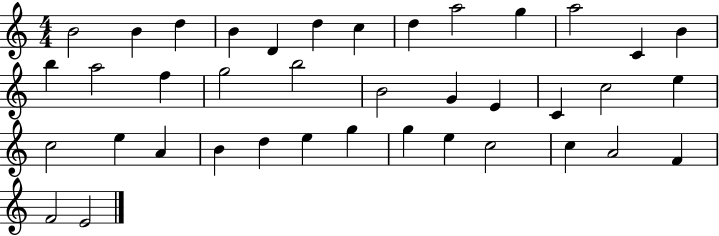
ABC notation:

X:1
T:
M:4/4
L:1/8
K:C
B4 B2 d2 | B2 D2 d2 c2 | d2 a4 g2 | a4 C2 B2 |
b2 a4 f2 | g4 b4 | B4 G2 E2 | C2 c4 e2 |
c4 e2 A2 | B2 d2 e2 g2 | g2 e2 c4 | c2 A4 F2 |
F4 E4 |]